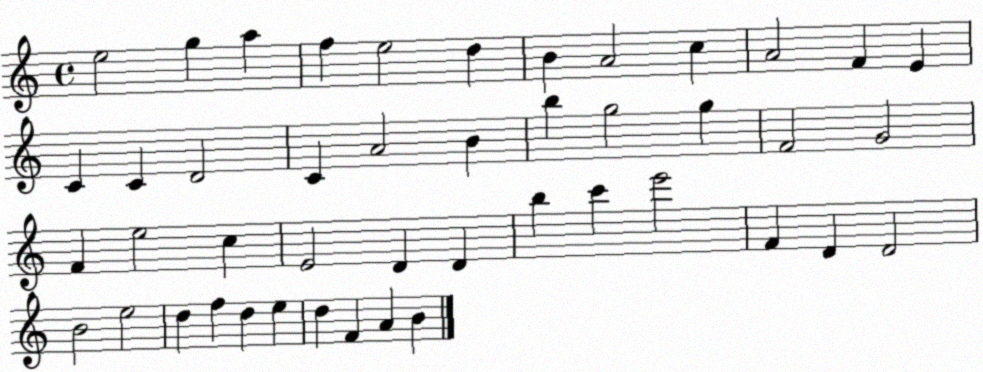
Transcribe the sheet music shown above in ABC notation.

X:1
T:
M:C
L:1/8
K:C
e4 g2 a2 | f2 e4 d2 | B2 A4 c2 | A4 F2 E2 |
C2 C2 D4 | C2 A4 B2 | b2 g4 g2 | F4 G4 |
F2 e4 c2 | E4 D2 D2 | b2 c'2 e'4 | F2 D2 D4 |
B4 e4 | d2 f2 d2 e2 | d2 F2 A2 B2 |]